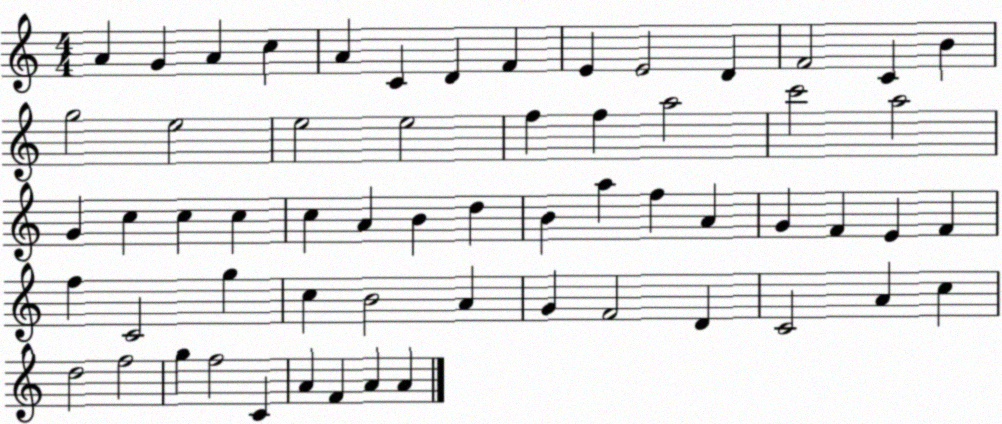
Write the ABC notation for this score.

X:1
T:
M:4/4
L:1/8
K:C
A2 G2 A2 c2 | A2 C2 D2 F2 | E2 E4 D2 | F4 C2 B2 |
g4 e4 | e4 e4 | f2 f2 a4 | c'4 a4 |
G2 c2 c2 c2 | c2 A2 B2 d2 | B2 a2 f2 A2 | G2 F2 E2 F2 |
f2 C4 g2 | c2 B4 A2 | G2 F4 D2 | C4 A2 c2 |
d4 f4 | g2 f4 C2 | A2 F2 A2 A2 |]